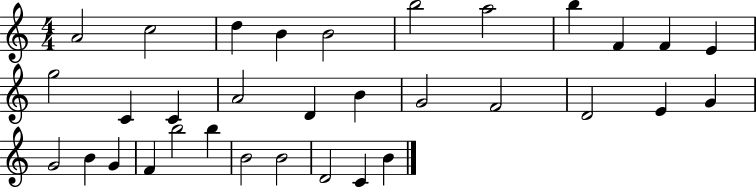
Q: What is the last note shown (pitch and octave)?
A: B4